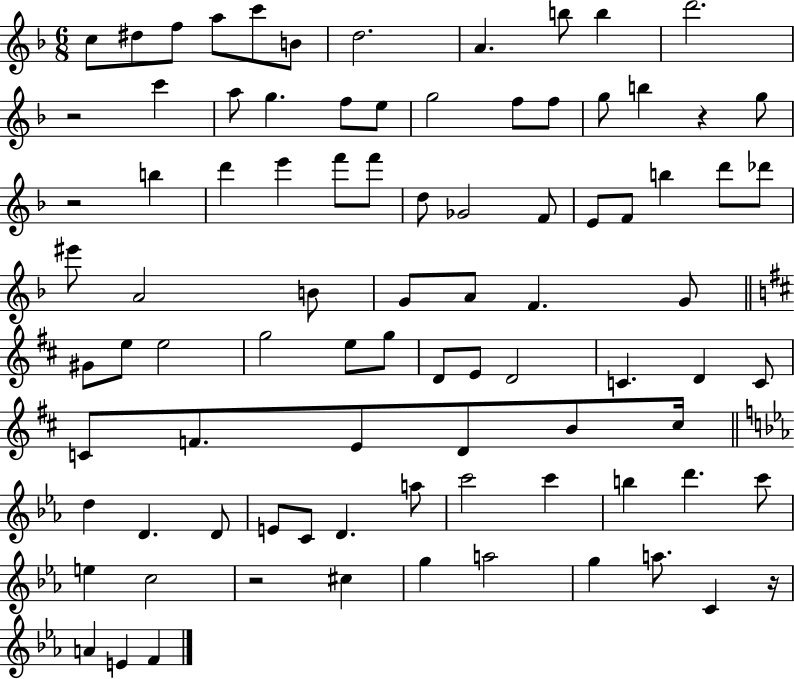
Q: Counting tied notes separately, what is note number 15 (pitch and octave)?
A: F5